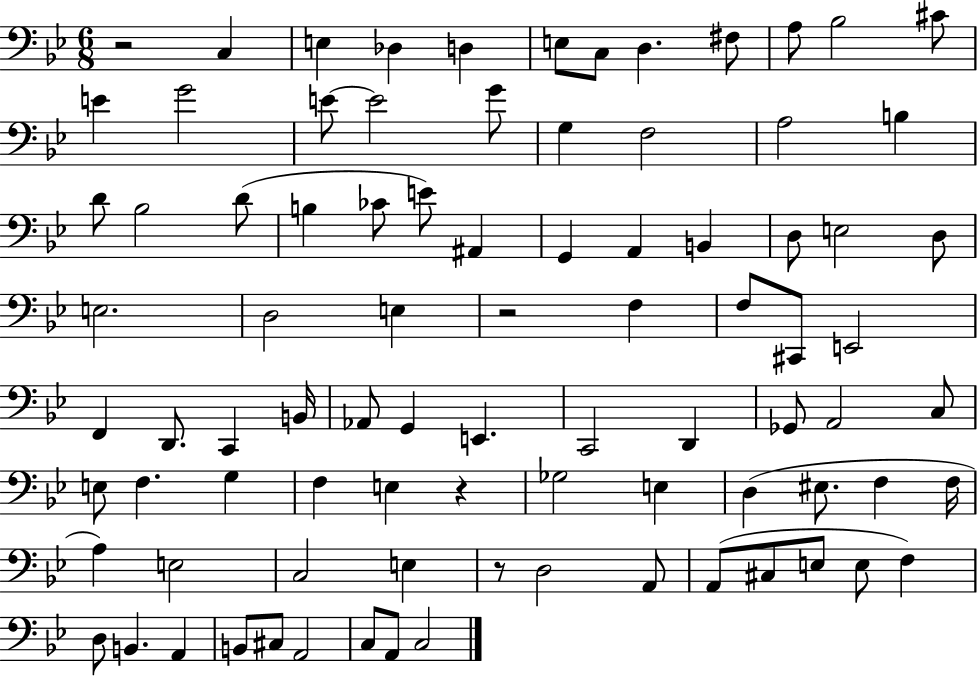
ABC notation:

X:1
T:
M:6/8
L:1/8
K:Bb clef=bass
z4 C,2 | =E,2 _D,2 =D,2 | =E, C, D,3 ^F, | A, B,4 ^C |
=E2 G4 | =E- =E4 G | G,2 F,4 | A,4 =B,2 |
D B,4 (D | =B,2 _C =E) ^A,,2 | G,,2 A,,2 =B,,2 | D, =E,4 D, |
=E,6 | D,4 =E,2 | z4 F,2 | F, ^C,, =E,,4 |
F,,2 D,,3/2 C,,2 =B,,/2 | _A,, G,,2 =E,,3 | C,,4 D,,2 | _G,, A,,4 C, |
=E, F,3 G,2 | F,2 =E,2 z2 | _G,4 =E,2 | (D,2 ^E,3/2 F,2 F,/2 |
A,2) =E,4 | C,4 =E,2 | z D,4 A,, | (A,, ^C, =E, =E, F,2) |
D, =B,,3 A,,2 | =B,, ^C, A,,4 | C, A,, C,4 |]